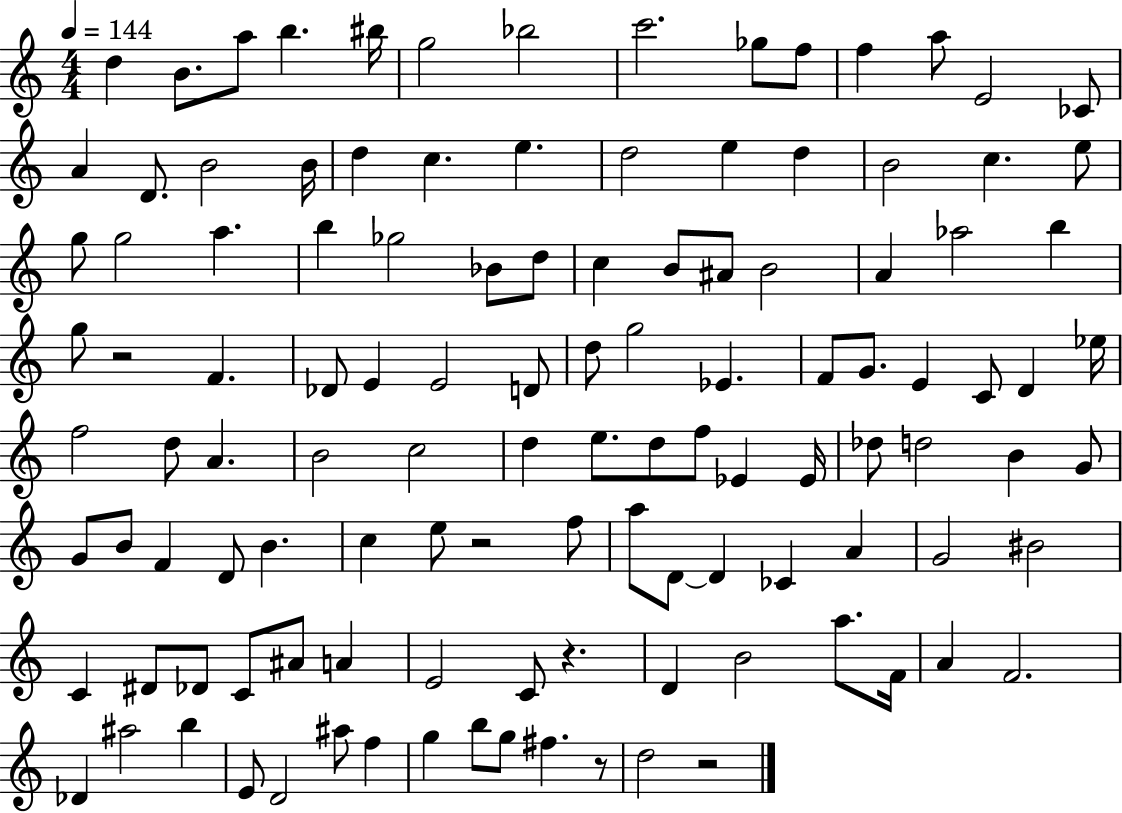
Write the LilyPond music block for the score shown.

{
  \clef treble
  \numericTimeSignature
  \time 4/4
  \key c \major
  \tempo 4 = 144
  d''4 b'8. a''8 b''4. bis''16 | g''2 bes''2 | c'''2. ges''8 f''8 | f''4 a''8 e'2 ces'8 | \break a'4 d'8. b'2 b'16 | d''4 c''4. e''4. | d''2 e''4 d''4 | b'2 c''4. e''8 | \break g''8 g''2 a''4. | b''4 ges''2 bes'8 d''8 | c''4 b'8 ais'8 b'2 | a'4 aes''2 b''4 | \break g''8 r2 f'4. | des'8 e'4 e'2 d'8 | d''8 g''2 ees'4. | f'8 g'8. e'4 c'8 d'4 ees''16 | \break f''2 d''8 a'4. | b'2 c''2 | d''4 e''8. d''8 f''8 ees'4 ees'16 | des''8 d''2 b'4 g'8 | \break g'8 b'8 f'4 d'8 b'4. | c''4 e''8 r2 f''8 | a''8 d'8~ d'4 ces'4 a'4 | g'2 bis'2 | \break c'4 dis'8 des'8 c'8 ais'8 a'4 | e'2 c'8 r4. | d'4 b'2 a''8. f'16 | a'4 f'2. | \break des'4 ais''2 b''4 | e'8 d'2 ais''8 f''4 | g''4 b''8 g''8 fis''4. r8 | d''2 r2 | \break \bar "|."
}